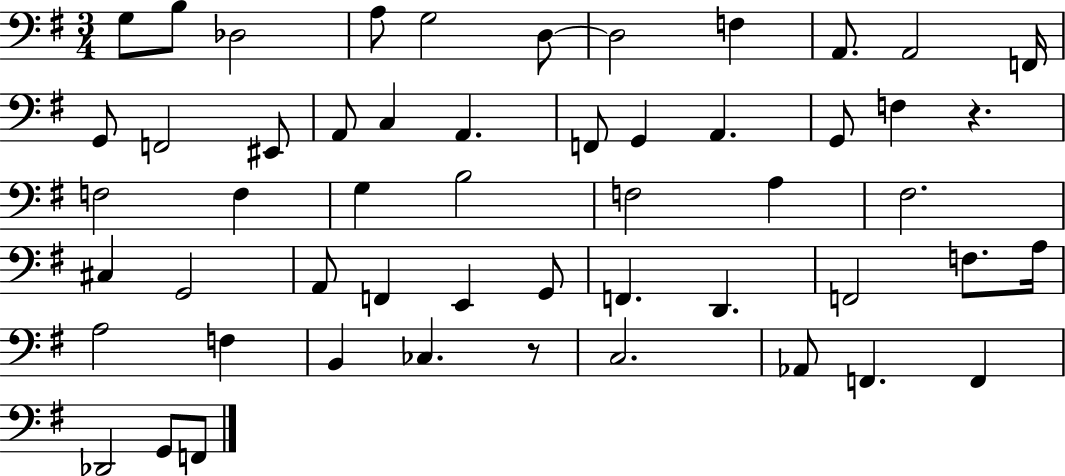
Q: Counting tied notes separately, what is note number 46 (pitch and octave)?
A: Ab2